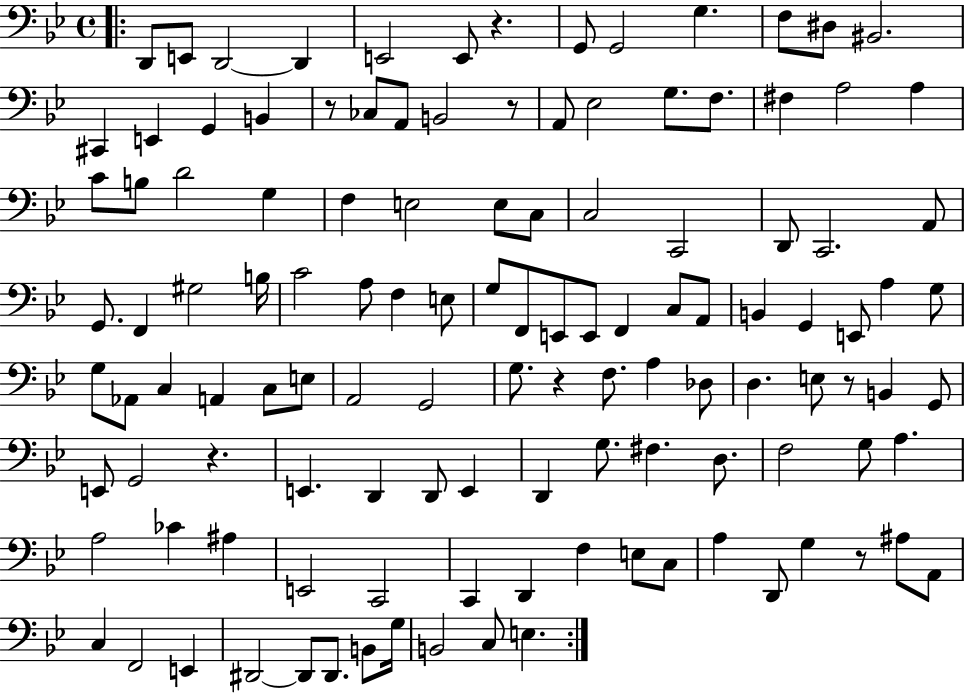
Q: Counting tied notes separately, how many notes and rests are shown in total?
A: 121